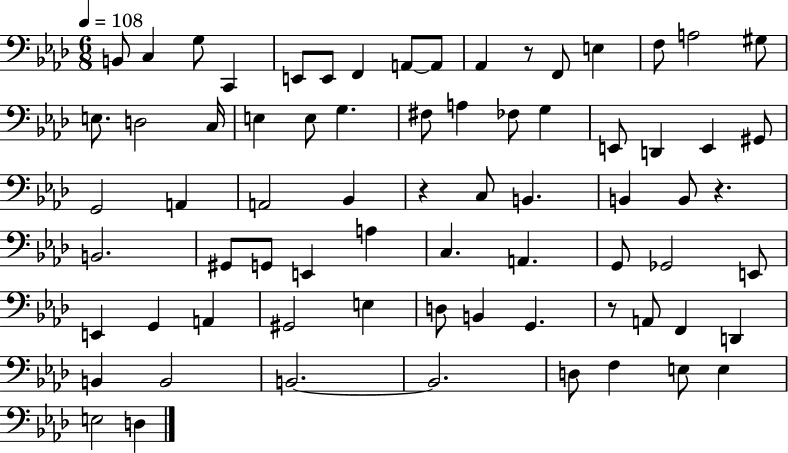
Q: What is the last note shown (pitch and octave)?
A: D3